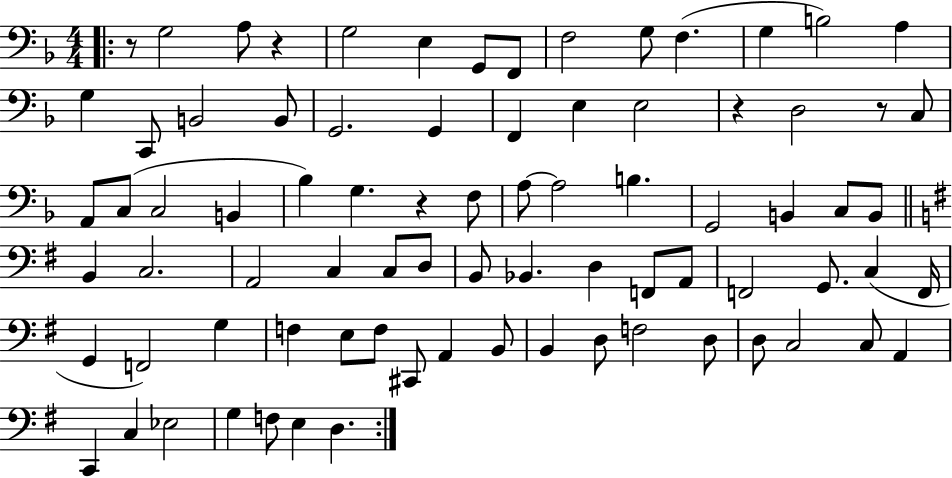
{
  \clef bass
  \numericTimeSignature
  \time 4/4
  \key f \major
  \repeat volta 2 { \bar ".|:" r8 g2 a8 r4 | g2 e4 g,8 f,8 | f2 g8 f4.( | g4 b2) a4 | \break g4 c,8 b,2 b,8 | g,2. g,4 | f,4 e4 e2 | r4 d2 r8 c8 | \break a,8 c8( c2 b,4 | bes4) g4. r4 f8 | a8~ a2 b4. | g,2 b,4 c8 b,8 | \break \bar "||" \break \key e \minor b,4 c2. | a,2 c4 c8 d8 | b,8 bes,4. d4 f,8 a,8 | f,2 g,8. c4( f,16 | \break g,4 f,2) g4 | f4 e8 f8 cis,8 a,4 b,8 | b,4 d8 f2 d8 | d8 c2 c8 a,4 | \break c,4 c4 ees2 | g4 f8 e4 d4. | }
}